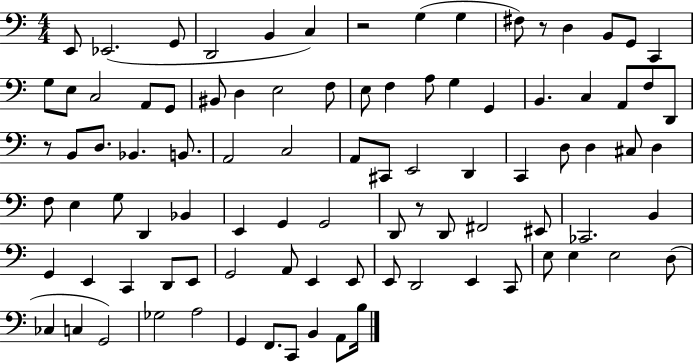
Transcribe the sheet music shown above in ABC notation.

X:1
T:
M:4/4
L:1/8
K:C clef=bass
E,, (_E,,6 G,, | D,,4 B,,2 C,2) | z4 (G,2 G,2 | ^F,) z D,2 B,, G,, C,,2 |
G, E, C,4 A,, G,, | ^B,, D,2 E,4 F, | E, F,2 A, G,2 G,,2 | B,,3 C,2 A,, F, D,, |
z B,, D,3/2 _B,,3 =B,,3/2 | A,,4 C,4 | A,, ^C,, E,,4 D,,2 | C,,2 D, D,2 ^C, D,2 |
F, E,2 G, D,,2 _B,,2 | E,,2 G,,2 G,,4 | D,, z D,, ^F,,4 ^E,, | _C,,6 B,,2 |
G,,2 E,,2 C,,2 D,, E,, | G,,4 A,, E,,2 E,, | E,, D,,4 E,,2 C,, | E, E,2 E,4 (D, |
_C,2 =C,2 G,,4) | _G,4 A,4 | G,,2 F,,3/2 C,, B,,2 A,, B,/2 |]